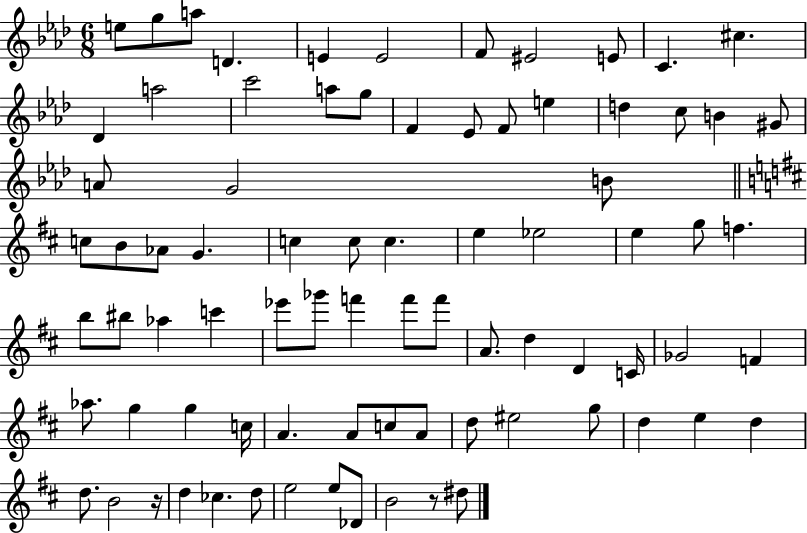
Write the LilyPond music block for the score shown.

{
  \clef treble
  \numericTimeSignature
  \time 6/8
  \key aes \major
  e''8 g''8 a''8 d'4. | e'4 e'2 | f'8 eis'2 e'8 | c'4. cis''4. | \break des'4 a''2 | c'''2 a''8 g''8 | f'4 ees'8 f'8 e''4 | d''4 c''8 b'4 gis'8 | \break a'8 g'2 b'8 | \bar "||" \break \key d \major c''8 b'8 aes'8 g'4. | c''4 c''8 c''4. | e''4 ees''2 | e''4 g''8 f''4. | \break b''8 bis''8 aes''4 c'''4 | ees'''8 ges'''8 f'''4 f'''8 f'''8 | a'8. d''4 d'4 c'16 | ges'2 f'4 | \break aes''8. g''4 g''4 c''16 | a'4. a'8 c''8 a'8 | d''8 eis''2 g''8 | d''4 e''4 d''4 | \break d''8. b'2 r16 | d''4 ces''4. d''8 | e''2 e''8 des'8 | b'2 r8 dis''8 | \break \bar "|."
}